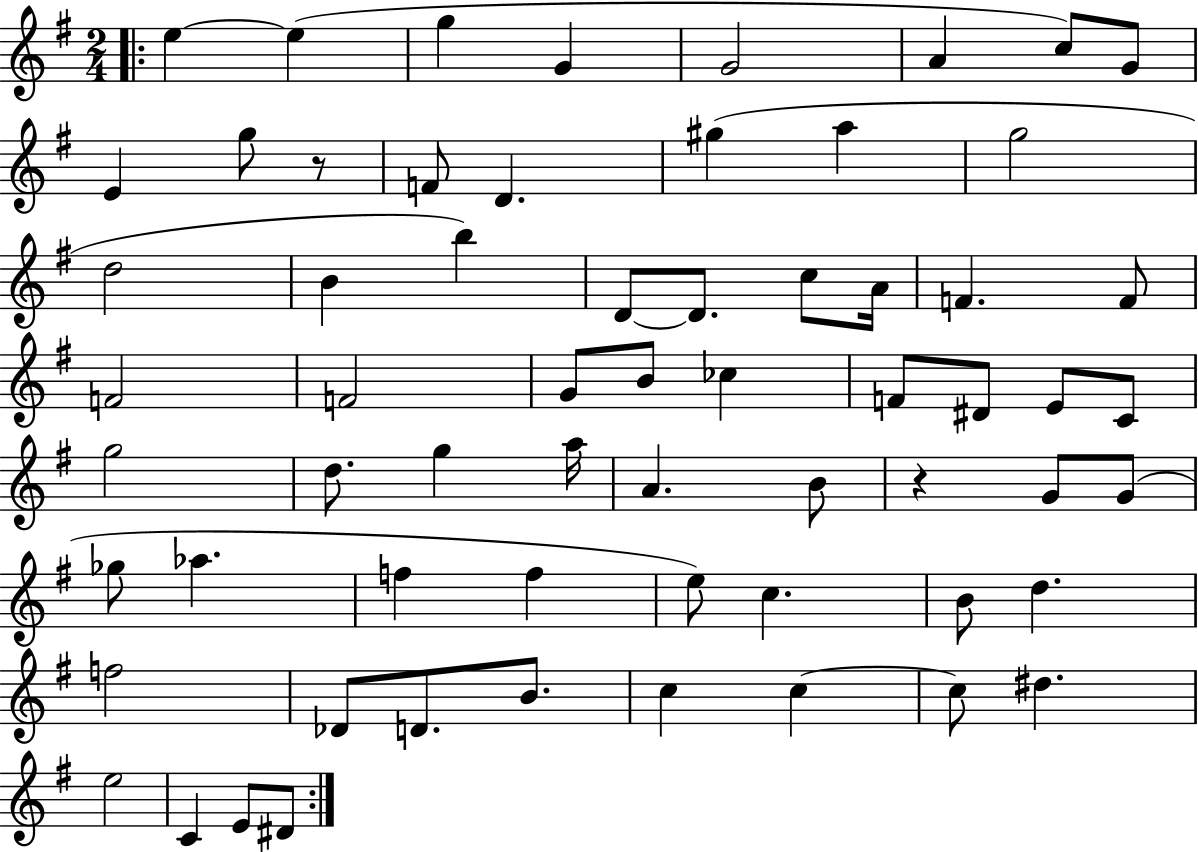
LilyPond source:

{
  \clef treble
  \numericTimeSignature
  \time 2/4
  \key g \major
  \repeat volta 2 { \bar ".|:" e''4~ e''4( | g''4 g'4 | g'2 | a'4 c''8) g'8 | \break e'4 g''8 r8 | f'8 d'4. | gis''4( a''4 | g''2 | \break d''2 | b'4 b''4) | d'8~ d'8. c''8 a'16 | f'4. f'8 | \break f'2 | f'2 | g'8 b'8 ces''4 | f'8 dis'8 e'8 c'8 | \break g''2 | d''8. g''4 a''16 | a'4. b'8 | r4 g'8 g'8( | \break ges''8 aes''4. | f''4 f''4 | e''8) c''4. | b'8 d''4. | \break f''2 | des'8 d'8. b'8. | c''4 c''4~ | c''8 dis''4. | \break e''2 | c'4 e'8 dis'8 | }
}